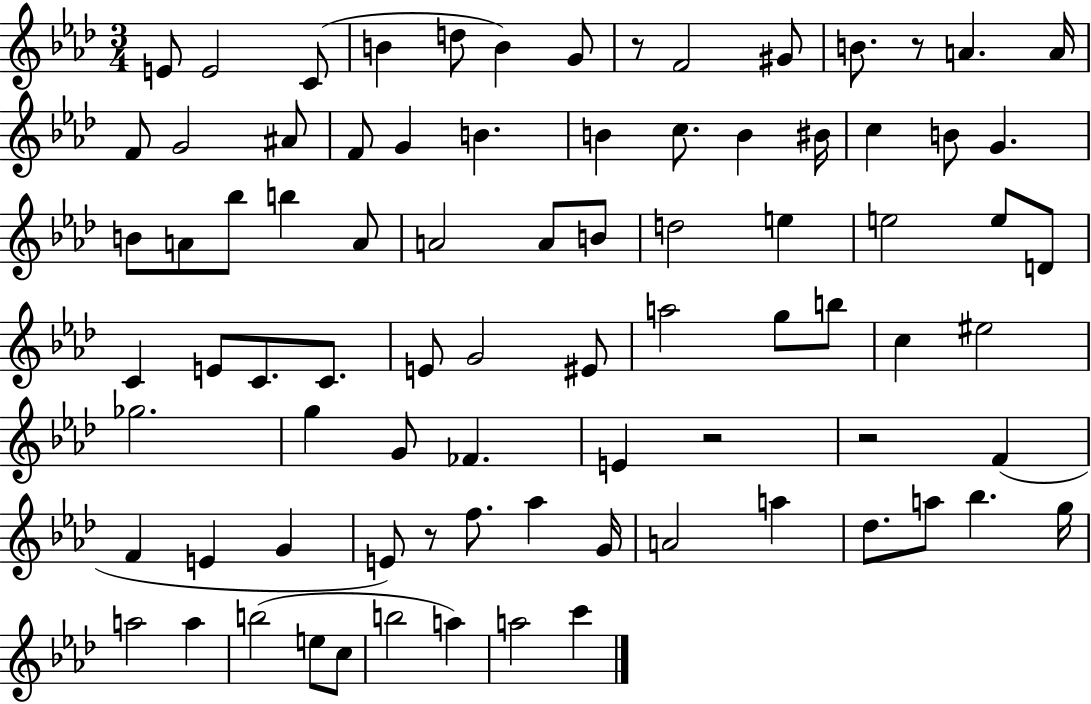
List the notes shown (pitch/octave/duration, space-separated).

E4/e E4/h C4/e B4/q D5/e B4/q G4/e R/e F4/h G#4/e B4/e. R/e A4/q. A4/s F4/e G4/h A#4/e F4/e G4/q B4/q. B4/q C5/e. B4/q B#4/s C5/q B4/e G4/q. B4/e A4/e Bb5/e B5/q A4/e A4/h A4/e B4/e D5/h E5/q E5/h E5/e D4/e C4/q E4/e C4/e. C4/e. E4/e G4/h E#4/e A5/h G5/e B5/e C5/q E#5/h Gb5/h. G5/q G4/e Fb4/q. E4/q R/h R/h F4/q F4/q E4/q G4/q E4/e R/e F5/e. Ab5/q G4/s A4/h A5/q Db5/e. A5/e Bb5/q. G5/s A5/h A5/q B5/h E5/e C5/e B5/h A5/q A5/h C6/q